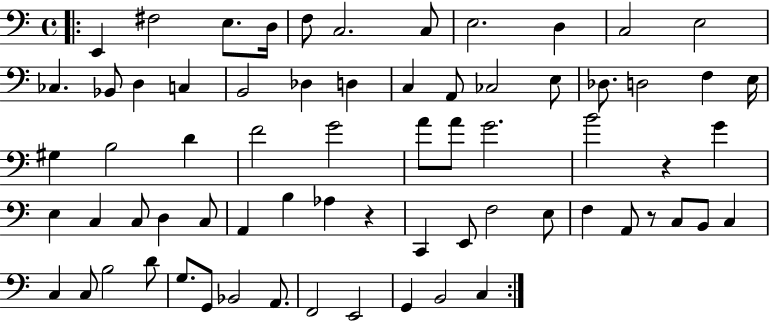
{
  \clef bass
  \time 4/4
  \defaultTimeSignature
  \key c \major
  \repeat volta 2 { \bar ".|:" e,4 fis2 e8. d16 | f8 c2. c8 | e2. d4 | c2 e2 | \break ces4. bes,8 d4 c4 | b,2 des4 d4 | c4 a,8 ces2 e8 | des8. d2 f4 e16 | \break gis4 b2 d'4 | f'2 g'2 | a'8 a'8 g'2. | b'2 r4 g'4 | \break e4 c4 c8 d4 c8 | a,4 b4 aes4 r4 | c,4 e,8 f2 e8 | f4 a,8 r8 c8 b,8 c4 | \break c4 c8 b2 d'8 | g8. g,8 bes,2 a,8. | f,2 e,2 | g,4 b,2 c4 | \break }
}